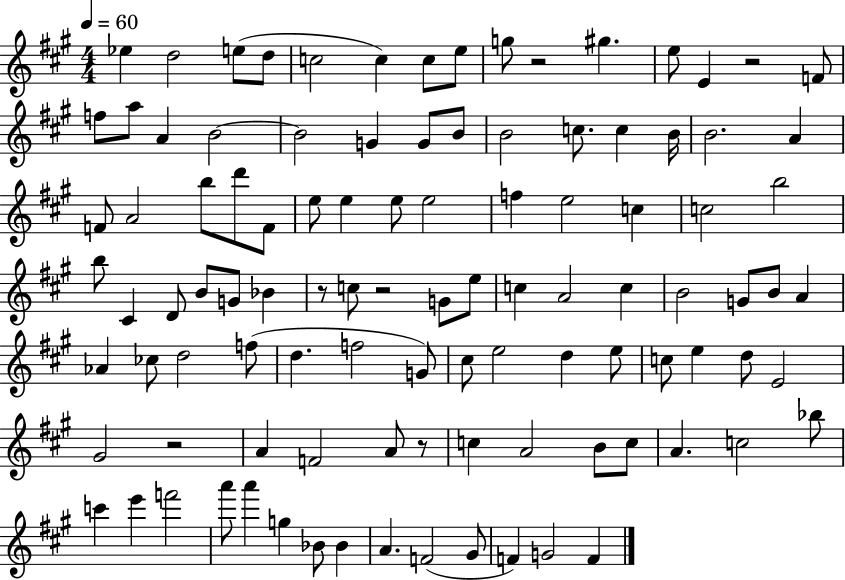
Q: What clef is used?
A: treble